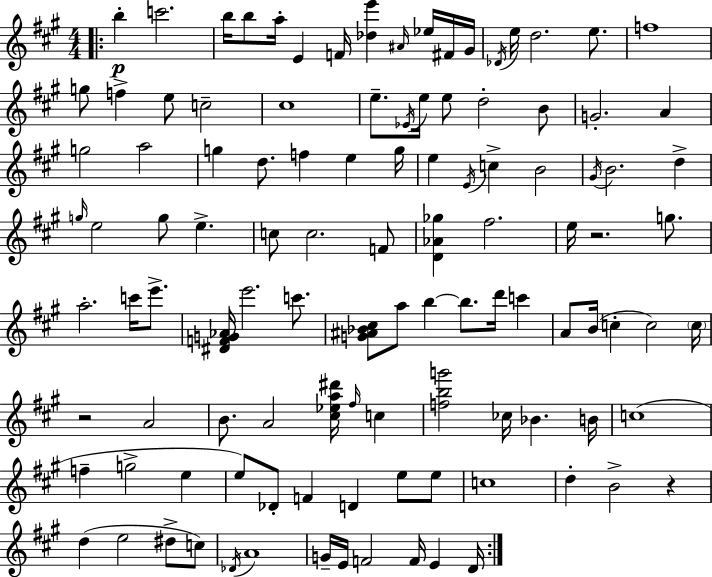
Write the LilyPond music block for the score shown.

{
  \clef treble
  \numericTimeSignature
  \time 4/4
  \key a \major
  \repeat volta 2 { \bar ".|:" b''4-.\p c'''2. | b''16 b''8 a''16-. e'4 f'16 <des'' e'''>4 \grace { ais'16 } ees''16 fis'16 gis'16 | \acciaccatura { des'16 } e''16 d''2. e''8. | f''1 | \break g''8 f''4-> e''8 c''2-- | cis''1 | e''8.-- \acciaccatura { ees'16 } e''16 e''8 d''2-. b'8 | g'2.-. a'4 | \break g''2 a''2 | g''4 d''8. f''4 e''4 g''16 | e''4 \acciaccatura { e'16 } c''4-> b'2 | \acciaccatura { gis'16 } b'2. d''4-> | \break \grace { g''16 } e''2 g''8 e''4.-> | c''8 c''2. f'8 | <d' aes' ges''>4 fis''2. | e''16 r2. g''8. | \break a''2.-. c'''16 e'''8.-> | <dis' f' g' aes'>16 e'''2. c'''8. | <g' ais' bes' cis''>8 a''8 b''4~ b''8. d'''16 c'''4 | a'8 b'16( c''4-. c''2) \parenthesize c''16 | \break r2 a'2 | b'8. a'2 <cis'' ees'' a'' dis'''>16 \grace { fis''16 } c''4 | <f'' b'' g'''>2 ces''16 bes'4. b'16 | c''1( | \break f''4-- g''2-> e''4 | e''8) des'8-. f'4 d'4 e''8 e''8 | c''1 | d''4-. b'2-> r4 | \break d''4( e''2 dis''8-> c''8) | \acciaccatura { des'16 } a'1 | g'16-- e'16 f'2 f'16 e'4 d'16 | }
}